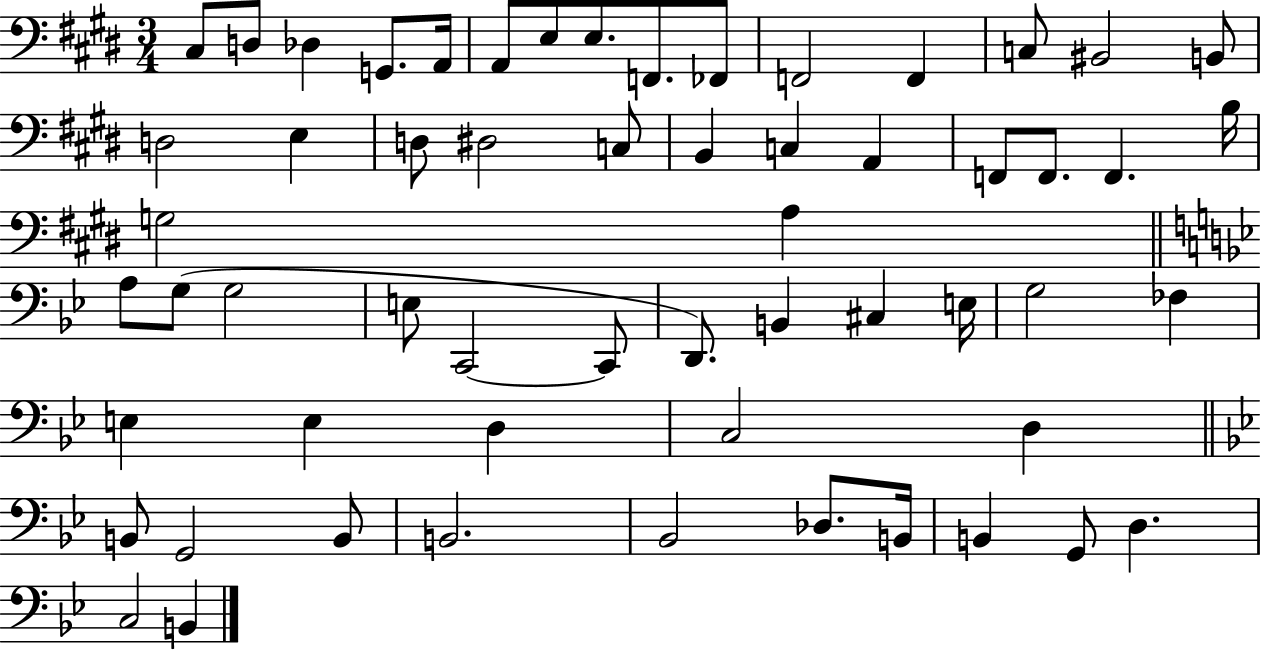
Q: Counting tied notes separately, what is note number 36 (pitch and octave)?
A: D2